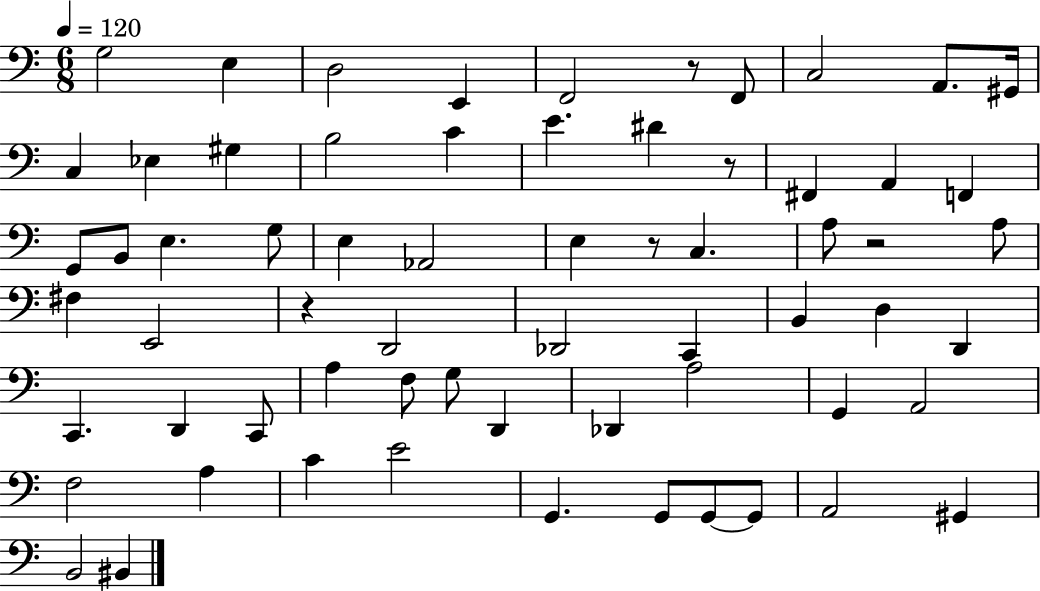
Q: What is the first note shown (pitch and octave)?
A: G3